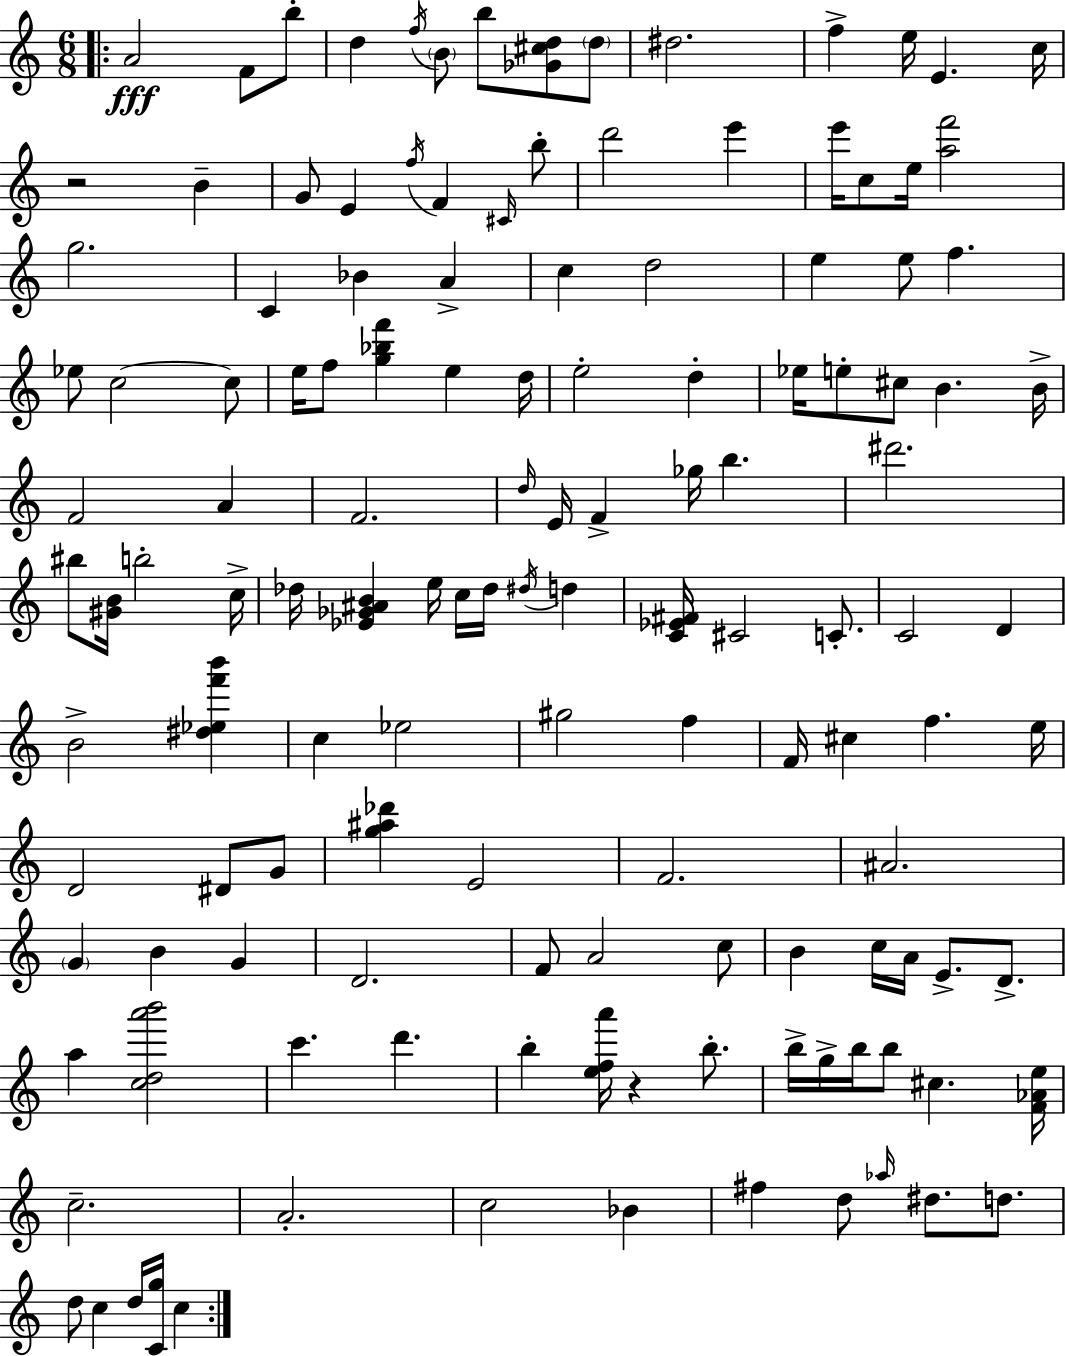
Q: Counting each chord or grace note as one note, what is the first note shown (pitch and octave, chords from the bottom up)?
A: A4